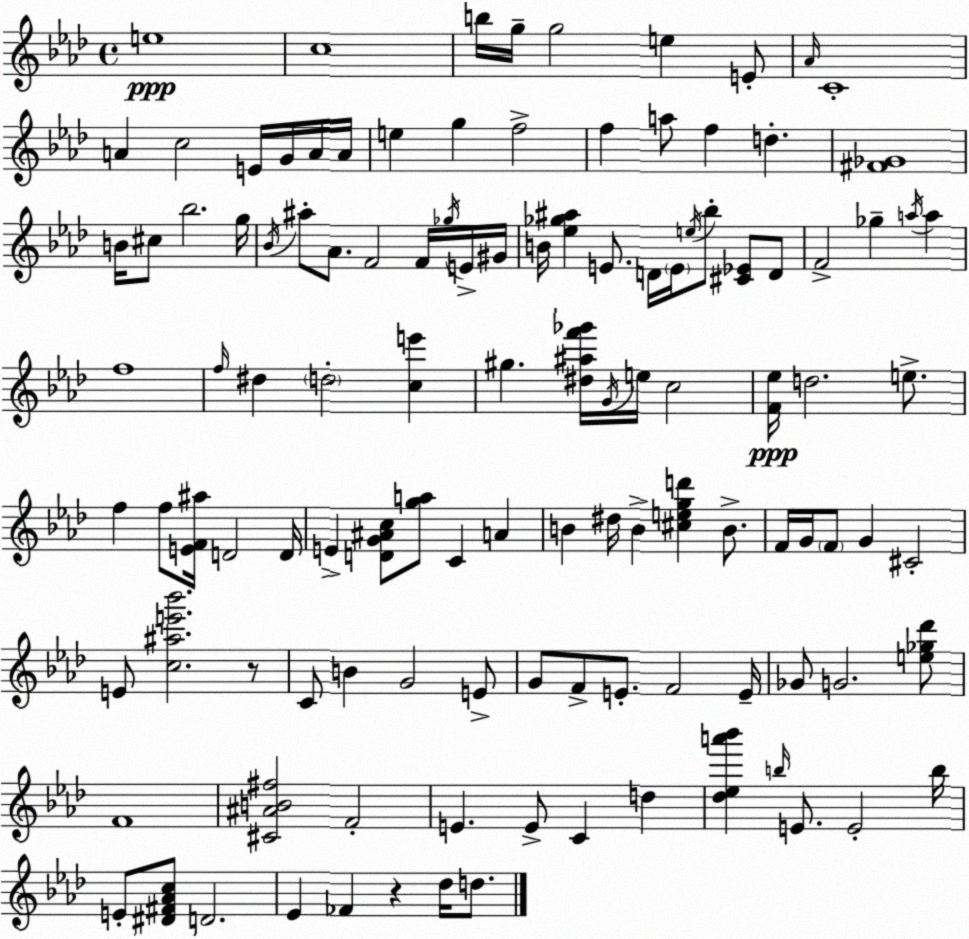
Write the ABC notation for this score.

X:1
T:
M:C
L:1/8
K:Fm
!ppp!=e8 | c8 | =b/2 !tenuto!g/2 g4 =e2 .=E | {A/2} .C8 |
=A2 c4 =E/2 G/2 =A/2 =A/2 | =e2 g2 !accent!f4 | f2 =a f2 .=d3 | [^F_G]8 |
=B/2 ^c _b6 g/2 | {/B/2} .^a _A3/2 F4 F/2 {/_g/2} !accent!=E/2 ^G/2 | =B/2 [e_g^a]2 =E3/2 =D/2 =E/2 {/=e/2} ._b [^C_E] =D | !accent!F4 !tenuto!_g2 {/=a/2} =a2 |
f8 | {f/2} ^d2 .=d4 [c=e']2 | ^g3 [^d^af'_g']/2 {/=G/2} =e/2 c4 | !ppp![Fe]/2 =d6 !accent!=e3/2 |
f2 f [=EF^a]/2 =D4 =D/2 | !accent!=E2 [=DG^Ac] [g=a] C2 =A2 | =B2 ^d/2 !accent!=B2 [^c=eg=d']2 !accent!=B3/2 | F/2 G/2 F G2 .^C4 |
=E [c^a=e'b']6 z | C =B2 G4 !accent!=E | G !accent!F .=E3/2 F4 !tenuto!=E/2 | _G =G6 [=e_gd'] |
F8 | [^C^A=B^f]4 .=F4 | =E3 !accent!=E C2 =d2 | [de=a'b']2 {=b/2} =E3/2 .=E4 =b/2 |
.=E [^D^FAc] =D6 | E2 _F2 z2 d/2 =d3/2 |]